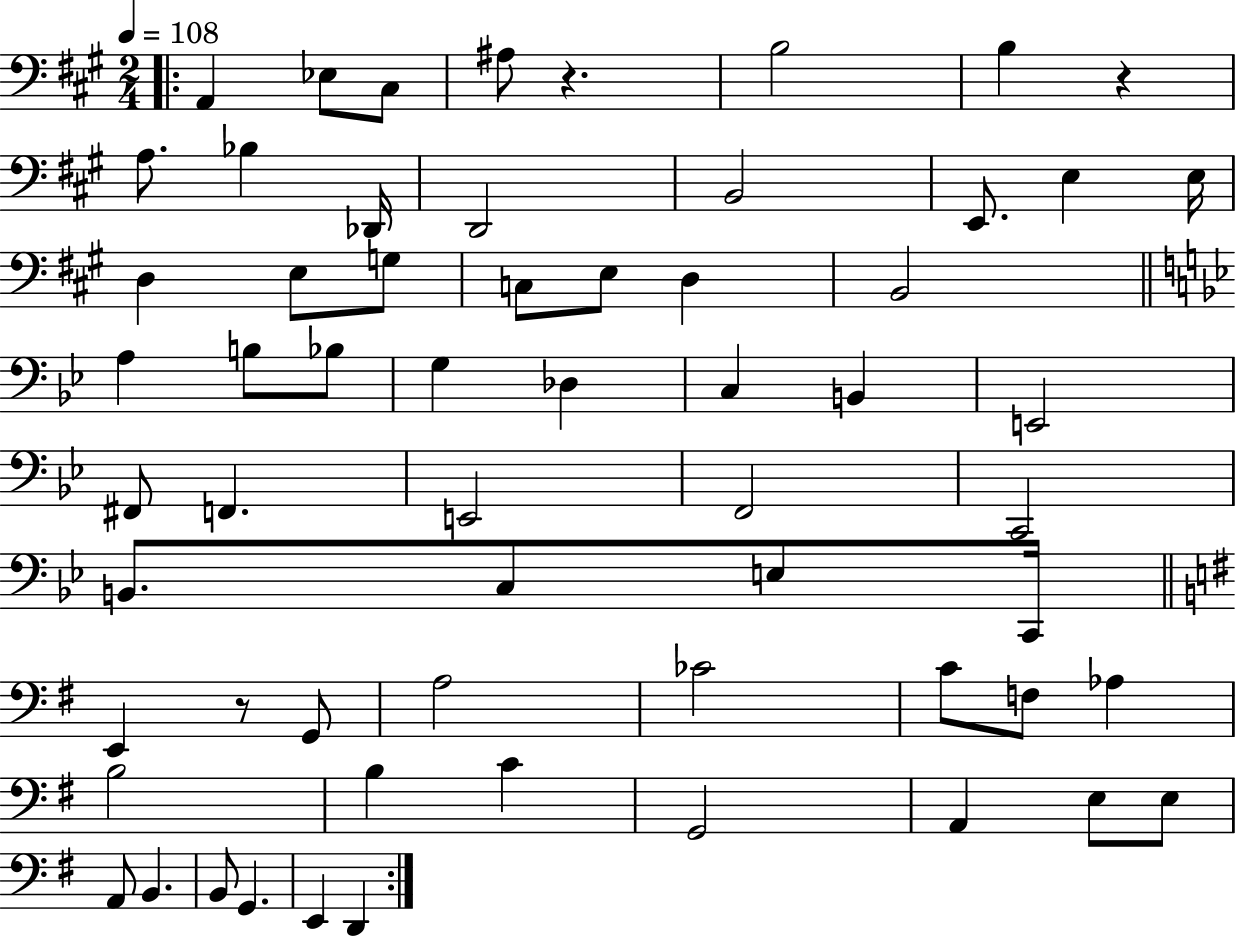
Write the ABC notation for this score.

X:1
T:
M:2/4
L:1/8
Q:1/4=108
K:A clef=bass
|: A,,2 _E, C, | ^A, z3 | B,4 | B,2 z2 |
A,3/2 _B,2 _D,,/2 | D,,4 | B,,4 | E,,3/2 E,2 E,/2 |
D,2 E, =G, | =C, E, D,2 | B,,4 ||
K:Bb clef=bass
A,2 =B, _B, | G,2 _D,2 | C,2 =B,,2 | =E,,4 |
^F,, =F,,3 | =E,,4 | F,,4 | C,,4 |
=B,,3/2 C, =E, C,,/2 ||
K:Em clef=bass
E,,2 z G,, | A,4 | _C4 | C =F, _A,2 |
B,4 | B,2 C2 | G,,4 | A,,2 E, E, |
A,, B,,3 | B,, G,,3 | E,,2 D,,2 :|